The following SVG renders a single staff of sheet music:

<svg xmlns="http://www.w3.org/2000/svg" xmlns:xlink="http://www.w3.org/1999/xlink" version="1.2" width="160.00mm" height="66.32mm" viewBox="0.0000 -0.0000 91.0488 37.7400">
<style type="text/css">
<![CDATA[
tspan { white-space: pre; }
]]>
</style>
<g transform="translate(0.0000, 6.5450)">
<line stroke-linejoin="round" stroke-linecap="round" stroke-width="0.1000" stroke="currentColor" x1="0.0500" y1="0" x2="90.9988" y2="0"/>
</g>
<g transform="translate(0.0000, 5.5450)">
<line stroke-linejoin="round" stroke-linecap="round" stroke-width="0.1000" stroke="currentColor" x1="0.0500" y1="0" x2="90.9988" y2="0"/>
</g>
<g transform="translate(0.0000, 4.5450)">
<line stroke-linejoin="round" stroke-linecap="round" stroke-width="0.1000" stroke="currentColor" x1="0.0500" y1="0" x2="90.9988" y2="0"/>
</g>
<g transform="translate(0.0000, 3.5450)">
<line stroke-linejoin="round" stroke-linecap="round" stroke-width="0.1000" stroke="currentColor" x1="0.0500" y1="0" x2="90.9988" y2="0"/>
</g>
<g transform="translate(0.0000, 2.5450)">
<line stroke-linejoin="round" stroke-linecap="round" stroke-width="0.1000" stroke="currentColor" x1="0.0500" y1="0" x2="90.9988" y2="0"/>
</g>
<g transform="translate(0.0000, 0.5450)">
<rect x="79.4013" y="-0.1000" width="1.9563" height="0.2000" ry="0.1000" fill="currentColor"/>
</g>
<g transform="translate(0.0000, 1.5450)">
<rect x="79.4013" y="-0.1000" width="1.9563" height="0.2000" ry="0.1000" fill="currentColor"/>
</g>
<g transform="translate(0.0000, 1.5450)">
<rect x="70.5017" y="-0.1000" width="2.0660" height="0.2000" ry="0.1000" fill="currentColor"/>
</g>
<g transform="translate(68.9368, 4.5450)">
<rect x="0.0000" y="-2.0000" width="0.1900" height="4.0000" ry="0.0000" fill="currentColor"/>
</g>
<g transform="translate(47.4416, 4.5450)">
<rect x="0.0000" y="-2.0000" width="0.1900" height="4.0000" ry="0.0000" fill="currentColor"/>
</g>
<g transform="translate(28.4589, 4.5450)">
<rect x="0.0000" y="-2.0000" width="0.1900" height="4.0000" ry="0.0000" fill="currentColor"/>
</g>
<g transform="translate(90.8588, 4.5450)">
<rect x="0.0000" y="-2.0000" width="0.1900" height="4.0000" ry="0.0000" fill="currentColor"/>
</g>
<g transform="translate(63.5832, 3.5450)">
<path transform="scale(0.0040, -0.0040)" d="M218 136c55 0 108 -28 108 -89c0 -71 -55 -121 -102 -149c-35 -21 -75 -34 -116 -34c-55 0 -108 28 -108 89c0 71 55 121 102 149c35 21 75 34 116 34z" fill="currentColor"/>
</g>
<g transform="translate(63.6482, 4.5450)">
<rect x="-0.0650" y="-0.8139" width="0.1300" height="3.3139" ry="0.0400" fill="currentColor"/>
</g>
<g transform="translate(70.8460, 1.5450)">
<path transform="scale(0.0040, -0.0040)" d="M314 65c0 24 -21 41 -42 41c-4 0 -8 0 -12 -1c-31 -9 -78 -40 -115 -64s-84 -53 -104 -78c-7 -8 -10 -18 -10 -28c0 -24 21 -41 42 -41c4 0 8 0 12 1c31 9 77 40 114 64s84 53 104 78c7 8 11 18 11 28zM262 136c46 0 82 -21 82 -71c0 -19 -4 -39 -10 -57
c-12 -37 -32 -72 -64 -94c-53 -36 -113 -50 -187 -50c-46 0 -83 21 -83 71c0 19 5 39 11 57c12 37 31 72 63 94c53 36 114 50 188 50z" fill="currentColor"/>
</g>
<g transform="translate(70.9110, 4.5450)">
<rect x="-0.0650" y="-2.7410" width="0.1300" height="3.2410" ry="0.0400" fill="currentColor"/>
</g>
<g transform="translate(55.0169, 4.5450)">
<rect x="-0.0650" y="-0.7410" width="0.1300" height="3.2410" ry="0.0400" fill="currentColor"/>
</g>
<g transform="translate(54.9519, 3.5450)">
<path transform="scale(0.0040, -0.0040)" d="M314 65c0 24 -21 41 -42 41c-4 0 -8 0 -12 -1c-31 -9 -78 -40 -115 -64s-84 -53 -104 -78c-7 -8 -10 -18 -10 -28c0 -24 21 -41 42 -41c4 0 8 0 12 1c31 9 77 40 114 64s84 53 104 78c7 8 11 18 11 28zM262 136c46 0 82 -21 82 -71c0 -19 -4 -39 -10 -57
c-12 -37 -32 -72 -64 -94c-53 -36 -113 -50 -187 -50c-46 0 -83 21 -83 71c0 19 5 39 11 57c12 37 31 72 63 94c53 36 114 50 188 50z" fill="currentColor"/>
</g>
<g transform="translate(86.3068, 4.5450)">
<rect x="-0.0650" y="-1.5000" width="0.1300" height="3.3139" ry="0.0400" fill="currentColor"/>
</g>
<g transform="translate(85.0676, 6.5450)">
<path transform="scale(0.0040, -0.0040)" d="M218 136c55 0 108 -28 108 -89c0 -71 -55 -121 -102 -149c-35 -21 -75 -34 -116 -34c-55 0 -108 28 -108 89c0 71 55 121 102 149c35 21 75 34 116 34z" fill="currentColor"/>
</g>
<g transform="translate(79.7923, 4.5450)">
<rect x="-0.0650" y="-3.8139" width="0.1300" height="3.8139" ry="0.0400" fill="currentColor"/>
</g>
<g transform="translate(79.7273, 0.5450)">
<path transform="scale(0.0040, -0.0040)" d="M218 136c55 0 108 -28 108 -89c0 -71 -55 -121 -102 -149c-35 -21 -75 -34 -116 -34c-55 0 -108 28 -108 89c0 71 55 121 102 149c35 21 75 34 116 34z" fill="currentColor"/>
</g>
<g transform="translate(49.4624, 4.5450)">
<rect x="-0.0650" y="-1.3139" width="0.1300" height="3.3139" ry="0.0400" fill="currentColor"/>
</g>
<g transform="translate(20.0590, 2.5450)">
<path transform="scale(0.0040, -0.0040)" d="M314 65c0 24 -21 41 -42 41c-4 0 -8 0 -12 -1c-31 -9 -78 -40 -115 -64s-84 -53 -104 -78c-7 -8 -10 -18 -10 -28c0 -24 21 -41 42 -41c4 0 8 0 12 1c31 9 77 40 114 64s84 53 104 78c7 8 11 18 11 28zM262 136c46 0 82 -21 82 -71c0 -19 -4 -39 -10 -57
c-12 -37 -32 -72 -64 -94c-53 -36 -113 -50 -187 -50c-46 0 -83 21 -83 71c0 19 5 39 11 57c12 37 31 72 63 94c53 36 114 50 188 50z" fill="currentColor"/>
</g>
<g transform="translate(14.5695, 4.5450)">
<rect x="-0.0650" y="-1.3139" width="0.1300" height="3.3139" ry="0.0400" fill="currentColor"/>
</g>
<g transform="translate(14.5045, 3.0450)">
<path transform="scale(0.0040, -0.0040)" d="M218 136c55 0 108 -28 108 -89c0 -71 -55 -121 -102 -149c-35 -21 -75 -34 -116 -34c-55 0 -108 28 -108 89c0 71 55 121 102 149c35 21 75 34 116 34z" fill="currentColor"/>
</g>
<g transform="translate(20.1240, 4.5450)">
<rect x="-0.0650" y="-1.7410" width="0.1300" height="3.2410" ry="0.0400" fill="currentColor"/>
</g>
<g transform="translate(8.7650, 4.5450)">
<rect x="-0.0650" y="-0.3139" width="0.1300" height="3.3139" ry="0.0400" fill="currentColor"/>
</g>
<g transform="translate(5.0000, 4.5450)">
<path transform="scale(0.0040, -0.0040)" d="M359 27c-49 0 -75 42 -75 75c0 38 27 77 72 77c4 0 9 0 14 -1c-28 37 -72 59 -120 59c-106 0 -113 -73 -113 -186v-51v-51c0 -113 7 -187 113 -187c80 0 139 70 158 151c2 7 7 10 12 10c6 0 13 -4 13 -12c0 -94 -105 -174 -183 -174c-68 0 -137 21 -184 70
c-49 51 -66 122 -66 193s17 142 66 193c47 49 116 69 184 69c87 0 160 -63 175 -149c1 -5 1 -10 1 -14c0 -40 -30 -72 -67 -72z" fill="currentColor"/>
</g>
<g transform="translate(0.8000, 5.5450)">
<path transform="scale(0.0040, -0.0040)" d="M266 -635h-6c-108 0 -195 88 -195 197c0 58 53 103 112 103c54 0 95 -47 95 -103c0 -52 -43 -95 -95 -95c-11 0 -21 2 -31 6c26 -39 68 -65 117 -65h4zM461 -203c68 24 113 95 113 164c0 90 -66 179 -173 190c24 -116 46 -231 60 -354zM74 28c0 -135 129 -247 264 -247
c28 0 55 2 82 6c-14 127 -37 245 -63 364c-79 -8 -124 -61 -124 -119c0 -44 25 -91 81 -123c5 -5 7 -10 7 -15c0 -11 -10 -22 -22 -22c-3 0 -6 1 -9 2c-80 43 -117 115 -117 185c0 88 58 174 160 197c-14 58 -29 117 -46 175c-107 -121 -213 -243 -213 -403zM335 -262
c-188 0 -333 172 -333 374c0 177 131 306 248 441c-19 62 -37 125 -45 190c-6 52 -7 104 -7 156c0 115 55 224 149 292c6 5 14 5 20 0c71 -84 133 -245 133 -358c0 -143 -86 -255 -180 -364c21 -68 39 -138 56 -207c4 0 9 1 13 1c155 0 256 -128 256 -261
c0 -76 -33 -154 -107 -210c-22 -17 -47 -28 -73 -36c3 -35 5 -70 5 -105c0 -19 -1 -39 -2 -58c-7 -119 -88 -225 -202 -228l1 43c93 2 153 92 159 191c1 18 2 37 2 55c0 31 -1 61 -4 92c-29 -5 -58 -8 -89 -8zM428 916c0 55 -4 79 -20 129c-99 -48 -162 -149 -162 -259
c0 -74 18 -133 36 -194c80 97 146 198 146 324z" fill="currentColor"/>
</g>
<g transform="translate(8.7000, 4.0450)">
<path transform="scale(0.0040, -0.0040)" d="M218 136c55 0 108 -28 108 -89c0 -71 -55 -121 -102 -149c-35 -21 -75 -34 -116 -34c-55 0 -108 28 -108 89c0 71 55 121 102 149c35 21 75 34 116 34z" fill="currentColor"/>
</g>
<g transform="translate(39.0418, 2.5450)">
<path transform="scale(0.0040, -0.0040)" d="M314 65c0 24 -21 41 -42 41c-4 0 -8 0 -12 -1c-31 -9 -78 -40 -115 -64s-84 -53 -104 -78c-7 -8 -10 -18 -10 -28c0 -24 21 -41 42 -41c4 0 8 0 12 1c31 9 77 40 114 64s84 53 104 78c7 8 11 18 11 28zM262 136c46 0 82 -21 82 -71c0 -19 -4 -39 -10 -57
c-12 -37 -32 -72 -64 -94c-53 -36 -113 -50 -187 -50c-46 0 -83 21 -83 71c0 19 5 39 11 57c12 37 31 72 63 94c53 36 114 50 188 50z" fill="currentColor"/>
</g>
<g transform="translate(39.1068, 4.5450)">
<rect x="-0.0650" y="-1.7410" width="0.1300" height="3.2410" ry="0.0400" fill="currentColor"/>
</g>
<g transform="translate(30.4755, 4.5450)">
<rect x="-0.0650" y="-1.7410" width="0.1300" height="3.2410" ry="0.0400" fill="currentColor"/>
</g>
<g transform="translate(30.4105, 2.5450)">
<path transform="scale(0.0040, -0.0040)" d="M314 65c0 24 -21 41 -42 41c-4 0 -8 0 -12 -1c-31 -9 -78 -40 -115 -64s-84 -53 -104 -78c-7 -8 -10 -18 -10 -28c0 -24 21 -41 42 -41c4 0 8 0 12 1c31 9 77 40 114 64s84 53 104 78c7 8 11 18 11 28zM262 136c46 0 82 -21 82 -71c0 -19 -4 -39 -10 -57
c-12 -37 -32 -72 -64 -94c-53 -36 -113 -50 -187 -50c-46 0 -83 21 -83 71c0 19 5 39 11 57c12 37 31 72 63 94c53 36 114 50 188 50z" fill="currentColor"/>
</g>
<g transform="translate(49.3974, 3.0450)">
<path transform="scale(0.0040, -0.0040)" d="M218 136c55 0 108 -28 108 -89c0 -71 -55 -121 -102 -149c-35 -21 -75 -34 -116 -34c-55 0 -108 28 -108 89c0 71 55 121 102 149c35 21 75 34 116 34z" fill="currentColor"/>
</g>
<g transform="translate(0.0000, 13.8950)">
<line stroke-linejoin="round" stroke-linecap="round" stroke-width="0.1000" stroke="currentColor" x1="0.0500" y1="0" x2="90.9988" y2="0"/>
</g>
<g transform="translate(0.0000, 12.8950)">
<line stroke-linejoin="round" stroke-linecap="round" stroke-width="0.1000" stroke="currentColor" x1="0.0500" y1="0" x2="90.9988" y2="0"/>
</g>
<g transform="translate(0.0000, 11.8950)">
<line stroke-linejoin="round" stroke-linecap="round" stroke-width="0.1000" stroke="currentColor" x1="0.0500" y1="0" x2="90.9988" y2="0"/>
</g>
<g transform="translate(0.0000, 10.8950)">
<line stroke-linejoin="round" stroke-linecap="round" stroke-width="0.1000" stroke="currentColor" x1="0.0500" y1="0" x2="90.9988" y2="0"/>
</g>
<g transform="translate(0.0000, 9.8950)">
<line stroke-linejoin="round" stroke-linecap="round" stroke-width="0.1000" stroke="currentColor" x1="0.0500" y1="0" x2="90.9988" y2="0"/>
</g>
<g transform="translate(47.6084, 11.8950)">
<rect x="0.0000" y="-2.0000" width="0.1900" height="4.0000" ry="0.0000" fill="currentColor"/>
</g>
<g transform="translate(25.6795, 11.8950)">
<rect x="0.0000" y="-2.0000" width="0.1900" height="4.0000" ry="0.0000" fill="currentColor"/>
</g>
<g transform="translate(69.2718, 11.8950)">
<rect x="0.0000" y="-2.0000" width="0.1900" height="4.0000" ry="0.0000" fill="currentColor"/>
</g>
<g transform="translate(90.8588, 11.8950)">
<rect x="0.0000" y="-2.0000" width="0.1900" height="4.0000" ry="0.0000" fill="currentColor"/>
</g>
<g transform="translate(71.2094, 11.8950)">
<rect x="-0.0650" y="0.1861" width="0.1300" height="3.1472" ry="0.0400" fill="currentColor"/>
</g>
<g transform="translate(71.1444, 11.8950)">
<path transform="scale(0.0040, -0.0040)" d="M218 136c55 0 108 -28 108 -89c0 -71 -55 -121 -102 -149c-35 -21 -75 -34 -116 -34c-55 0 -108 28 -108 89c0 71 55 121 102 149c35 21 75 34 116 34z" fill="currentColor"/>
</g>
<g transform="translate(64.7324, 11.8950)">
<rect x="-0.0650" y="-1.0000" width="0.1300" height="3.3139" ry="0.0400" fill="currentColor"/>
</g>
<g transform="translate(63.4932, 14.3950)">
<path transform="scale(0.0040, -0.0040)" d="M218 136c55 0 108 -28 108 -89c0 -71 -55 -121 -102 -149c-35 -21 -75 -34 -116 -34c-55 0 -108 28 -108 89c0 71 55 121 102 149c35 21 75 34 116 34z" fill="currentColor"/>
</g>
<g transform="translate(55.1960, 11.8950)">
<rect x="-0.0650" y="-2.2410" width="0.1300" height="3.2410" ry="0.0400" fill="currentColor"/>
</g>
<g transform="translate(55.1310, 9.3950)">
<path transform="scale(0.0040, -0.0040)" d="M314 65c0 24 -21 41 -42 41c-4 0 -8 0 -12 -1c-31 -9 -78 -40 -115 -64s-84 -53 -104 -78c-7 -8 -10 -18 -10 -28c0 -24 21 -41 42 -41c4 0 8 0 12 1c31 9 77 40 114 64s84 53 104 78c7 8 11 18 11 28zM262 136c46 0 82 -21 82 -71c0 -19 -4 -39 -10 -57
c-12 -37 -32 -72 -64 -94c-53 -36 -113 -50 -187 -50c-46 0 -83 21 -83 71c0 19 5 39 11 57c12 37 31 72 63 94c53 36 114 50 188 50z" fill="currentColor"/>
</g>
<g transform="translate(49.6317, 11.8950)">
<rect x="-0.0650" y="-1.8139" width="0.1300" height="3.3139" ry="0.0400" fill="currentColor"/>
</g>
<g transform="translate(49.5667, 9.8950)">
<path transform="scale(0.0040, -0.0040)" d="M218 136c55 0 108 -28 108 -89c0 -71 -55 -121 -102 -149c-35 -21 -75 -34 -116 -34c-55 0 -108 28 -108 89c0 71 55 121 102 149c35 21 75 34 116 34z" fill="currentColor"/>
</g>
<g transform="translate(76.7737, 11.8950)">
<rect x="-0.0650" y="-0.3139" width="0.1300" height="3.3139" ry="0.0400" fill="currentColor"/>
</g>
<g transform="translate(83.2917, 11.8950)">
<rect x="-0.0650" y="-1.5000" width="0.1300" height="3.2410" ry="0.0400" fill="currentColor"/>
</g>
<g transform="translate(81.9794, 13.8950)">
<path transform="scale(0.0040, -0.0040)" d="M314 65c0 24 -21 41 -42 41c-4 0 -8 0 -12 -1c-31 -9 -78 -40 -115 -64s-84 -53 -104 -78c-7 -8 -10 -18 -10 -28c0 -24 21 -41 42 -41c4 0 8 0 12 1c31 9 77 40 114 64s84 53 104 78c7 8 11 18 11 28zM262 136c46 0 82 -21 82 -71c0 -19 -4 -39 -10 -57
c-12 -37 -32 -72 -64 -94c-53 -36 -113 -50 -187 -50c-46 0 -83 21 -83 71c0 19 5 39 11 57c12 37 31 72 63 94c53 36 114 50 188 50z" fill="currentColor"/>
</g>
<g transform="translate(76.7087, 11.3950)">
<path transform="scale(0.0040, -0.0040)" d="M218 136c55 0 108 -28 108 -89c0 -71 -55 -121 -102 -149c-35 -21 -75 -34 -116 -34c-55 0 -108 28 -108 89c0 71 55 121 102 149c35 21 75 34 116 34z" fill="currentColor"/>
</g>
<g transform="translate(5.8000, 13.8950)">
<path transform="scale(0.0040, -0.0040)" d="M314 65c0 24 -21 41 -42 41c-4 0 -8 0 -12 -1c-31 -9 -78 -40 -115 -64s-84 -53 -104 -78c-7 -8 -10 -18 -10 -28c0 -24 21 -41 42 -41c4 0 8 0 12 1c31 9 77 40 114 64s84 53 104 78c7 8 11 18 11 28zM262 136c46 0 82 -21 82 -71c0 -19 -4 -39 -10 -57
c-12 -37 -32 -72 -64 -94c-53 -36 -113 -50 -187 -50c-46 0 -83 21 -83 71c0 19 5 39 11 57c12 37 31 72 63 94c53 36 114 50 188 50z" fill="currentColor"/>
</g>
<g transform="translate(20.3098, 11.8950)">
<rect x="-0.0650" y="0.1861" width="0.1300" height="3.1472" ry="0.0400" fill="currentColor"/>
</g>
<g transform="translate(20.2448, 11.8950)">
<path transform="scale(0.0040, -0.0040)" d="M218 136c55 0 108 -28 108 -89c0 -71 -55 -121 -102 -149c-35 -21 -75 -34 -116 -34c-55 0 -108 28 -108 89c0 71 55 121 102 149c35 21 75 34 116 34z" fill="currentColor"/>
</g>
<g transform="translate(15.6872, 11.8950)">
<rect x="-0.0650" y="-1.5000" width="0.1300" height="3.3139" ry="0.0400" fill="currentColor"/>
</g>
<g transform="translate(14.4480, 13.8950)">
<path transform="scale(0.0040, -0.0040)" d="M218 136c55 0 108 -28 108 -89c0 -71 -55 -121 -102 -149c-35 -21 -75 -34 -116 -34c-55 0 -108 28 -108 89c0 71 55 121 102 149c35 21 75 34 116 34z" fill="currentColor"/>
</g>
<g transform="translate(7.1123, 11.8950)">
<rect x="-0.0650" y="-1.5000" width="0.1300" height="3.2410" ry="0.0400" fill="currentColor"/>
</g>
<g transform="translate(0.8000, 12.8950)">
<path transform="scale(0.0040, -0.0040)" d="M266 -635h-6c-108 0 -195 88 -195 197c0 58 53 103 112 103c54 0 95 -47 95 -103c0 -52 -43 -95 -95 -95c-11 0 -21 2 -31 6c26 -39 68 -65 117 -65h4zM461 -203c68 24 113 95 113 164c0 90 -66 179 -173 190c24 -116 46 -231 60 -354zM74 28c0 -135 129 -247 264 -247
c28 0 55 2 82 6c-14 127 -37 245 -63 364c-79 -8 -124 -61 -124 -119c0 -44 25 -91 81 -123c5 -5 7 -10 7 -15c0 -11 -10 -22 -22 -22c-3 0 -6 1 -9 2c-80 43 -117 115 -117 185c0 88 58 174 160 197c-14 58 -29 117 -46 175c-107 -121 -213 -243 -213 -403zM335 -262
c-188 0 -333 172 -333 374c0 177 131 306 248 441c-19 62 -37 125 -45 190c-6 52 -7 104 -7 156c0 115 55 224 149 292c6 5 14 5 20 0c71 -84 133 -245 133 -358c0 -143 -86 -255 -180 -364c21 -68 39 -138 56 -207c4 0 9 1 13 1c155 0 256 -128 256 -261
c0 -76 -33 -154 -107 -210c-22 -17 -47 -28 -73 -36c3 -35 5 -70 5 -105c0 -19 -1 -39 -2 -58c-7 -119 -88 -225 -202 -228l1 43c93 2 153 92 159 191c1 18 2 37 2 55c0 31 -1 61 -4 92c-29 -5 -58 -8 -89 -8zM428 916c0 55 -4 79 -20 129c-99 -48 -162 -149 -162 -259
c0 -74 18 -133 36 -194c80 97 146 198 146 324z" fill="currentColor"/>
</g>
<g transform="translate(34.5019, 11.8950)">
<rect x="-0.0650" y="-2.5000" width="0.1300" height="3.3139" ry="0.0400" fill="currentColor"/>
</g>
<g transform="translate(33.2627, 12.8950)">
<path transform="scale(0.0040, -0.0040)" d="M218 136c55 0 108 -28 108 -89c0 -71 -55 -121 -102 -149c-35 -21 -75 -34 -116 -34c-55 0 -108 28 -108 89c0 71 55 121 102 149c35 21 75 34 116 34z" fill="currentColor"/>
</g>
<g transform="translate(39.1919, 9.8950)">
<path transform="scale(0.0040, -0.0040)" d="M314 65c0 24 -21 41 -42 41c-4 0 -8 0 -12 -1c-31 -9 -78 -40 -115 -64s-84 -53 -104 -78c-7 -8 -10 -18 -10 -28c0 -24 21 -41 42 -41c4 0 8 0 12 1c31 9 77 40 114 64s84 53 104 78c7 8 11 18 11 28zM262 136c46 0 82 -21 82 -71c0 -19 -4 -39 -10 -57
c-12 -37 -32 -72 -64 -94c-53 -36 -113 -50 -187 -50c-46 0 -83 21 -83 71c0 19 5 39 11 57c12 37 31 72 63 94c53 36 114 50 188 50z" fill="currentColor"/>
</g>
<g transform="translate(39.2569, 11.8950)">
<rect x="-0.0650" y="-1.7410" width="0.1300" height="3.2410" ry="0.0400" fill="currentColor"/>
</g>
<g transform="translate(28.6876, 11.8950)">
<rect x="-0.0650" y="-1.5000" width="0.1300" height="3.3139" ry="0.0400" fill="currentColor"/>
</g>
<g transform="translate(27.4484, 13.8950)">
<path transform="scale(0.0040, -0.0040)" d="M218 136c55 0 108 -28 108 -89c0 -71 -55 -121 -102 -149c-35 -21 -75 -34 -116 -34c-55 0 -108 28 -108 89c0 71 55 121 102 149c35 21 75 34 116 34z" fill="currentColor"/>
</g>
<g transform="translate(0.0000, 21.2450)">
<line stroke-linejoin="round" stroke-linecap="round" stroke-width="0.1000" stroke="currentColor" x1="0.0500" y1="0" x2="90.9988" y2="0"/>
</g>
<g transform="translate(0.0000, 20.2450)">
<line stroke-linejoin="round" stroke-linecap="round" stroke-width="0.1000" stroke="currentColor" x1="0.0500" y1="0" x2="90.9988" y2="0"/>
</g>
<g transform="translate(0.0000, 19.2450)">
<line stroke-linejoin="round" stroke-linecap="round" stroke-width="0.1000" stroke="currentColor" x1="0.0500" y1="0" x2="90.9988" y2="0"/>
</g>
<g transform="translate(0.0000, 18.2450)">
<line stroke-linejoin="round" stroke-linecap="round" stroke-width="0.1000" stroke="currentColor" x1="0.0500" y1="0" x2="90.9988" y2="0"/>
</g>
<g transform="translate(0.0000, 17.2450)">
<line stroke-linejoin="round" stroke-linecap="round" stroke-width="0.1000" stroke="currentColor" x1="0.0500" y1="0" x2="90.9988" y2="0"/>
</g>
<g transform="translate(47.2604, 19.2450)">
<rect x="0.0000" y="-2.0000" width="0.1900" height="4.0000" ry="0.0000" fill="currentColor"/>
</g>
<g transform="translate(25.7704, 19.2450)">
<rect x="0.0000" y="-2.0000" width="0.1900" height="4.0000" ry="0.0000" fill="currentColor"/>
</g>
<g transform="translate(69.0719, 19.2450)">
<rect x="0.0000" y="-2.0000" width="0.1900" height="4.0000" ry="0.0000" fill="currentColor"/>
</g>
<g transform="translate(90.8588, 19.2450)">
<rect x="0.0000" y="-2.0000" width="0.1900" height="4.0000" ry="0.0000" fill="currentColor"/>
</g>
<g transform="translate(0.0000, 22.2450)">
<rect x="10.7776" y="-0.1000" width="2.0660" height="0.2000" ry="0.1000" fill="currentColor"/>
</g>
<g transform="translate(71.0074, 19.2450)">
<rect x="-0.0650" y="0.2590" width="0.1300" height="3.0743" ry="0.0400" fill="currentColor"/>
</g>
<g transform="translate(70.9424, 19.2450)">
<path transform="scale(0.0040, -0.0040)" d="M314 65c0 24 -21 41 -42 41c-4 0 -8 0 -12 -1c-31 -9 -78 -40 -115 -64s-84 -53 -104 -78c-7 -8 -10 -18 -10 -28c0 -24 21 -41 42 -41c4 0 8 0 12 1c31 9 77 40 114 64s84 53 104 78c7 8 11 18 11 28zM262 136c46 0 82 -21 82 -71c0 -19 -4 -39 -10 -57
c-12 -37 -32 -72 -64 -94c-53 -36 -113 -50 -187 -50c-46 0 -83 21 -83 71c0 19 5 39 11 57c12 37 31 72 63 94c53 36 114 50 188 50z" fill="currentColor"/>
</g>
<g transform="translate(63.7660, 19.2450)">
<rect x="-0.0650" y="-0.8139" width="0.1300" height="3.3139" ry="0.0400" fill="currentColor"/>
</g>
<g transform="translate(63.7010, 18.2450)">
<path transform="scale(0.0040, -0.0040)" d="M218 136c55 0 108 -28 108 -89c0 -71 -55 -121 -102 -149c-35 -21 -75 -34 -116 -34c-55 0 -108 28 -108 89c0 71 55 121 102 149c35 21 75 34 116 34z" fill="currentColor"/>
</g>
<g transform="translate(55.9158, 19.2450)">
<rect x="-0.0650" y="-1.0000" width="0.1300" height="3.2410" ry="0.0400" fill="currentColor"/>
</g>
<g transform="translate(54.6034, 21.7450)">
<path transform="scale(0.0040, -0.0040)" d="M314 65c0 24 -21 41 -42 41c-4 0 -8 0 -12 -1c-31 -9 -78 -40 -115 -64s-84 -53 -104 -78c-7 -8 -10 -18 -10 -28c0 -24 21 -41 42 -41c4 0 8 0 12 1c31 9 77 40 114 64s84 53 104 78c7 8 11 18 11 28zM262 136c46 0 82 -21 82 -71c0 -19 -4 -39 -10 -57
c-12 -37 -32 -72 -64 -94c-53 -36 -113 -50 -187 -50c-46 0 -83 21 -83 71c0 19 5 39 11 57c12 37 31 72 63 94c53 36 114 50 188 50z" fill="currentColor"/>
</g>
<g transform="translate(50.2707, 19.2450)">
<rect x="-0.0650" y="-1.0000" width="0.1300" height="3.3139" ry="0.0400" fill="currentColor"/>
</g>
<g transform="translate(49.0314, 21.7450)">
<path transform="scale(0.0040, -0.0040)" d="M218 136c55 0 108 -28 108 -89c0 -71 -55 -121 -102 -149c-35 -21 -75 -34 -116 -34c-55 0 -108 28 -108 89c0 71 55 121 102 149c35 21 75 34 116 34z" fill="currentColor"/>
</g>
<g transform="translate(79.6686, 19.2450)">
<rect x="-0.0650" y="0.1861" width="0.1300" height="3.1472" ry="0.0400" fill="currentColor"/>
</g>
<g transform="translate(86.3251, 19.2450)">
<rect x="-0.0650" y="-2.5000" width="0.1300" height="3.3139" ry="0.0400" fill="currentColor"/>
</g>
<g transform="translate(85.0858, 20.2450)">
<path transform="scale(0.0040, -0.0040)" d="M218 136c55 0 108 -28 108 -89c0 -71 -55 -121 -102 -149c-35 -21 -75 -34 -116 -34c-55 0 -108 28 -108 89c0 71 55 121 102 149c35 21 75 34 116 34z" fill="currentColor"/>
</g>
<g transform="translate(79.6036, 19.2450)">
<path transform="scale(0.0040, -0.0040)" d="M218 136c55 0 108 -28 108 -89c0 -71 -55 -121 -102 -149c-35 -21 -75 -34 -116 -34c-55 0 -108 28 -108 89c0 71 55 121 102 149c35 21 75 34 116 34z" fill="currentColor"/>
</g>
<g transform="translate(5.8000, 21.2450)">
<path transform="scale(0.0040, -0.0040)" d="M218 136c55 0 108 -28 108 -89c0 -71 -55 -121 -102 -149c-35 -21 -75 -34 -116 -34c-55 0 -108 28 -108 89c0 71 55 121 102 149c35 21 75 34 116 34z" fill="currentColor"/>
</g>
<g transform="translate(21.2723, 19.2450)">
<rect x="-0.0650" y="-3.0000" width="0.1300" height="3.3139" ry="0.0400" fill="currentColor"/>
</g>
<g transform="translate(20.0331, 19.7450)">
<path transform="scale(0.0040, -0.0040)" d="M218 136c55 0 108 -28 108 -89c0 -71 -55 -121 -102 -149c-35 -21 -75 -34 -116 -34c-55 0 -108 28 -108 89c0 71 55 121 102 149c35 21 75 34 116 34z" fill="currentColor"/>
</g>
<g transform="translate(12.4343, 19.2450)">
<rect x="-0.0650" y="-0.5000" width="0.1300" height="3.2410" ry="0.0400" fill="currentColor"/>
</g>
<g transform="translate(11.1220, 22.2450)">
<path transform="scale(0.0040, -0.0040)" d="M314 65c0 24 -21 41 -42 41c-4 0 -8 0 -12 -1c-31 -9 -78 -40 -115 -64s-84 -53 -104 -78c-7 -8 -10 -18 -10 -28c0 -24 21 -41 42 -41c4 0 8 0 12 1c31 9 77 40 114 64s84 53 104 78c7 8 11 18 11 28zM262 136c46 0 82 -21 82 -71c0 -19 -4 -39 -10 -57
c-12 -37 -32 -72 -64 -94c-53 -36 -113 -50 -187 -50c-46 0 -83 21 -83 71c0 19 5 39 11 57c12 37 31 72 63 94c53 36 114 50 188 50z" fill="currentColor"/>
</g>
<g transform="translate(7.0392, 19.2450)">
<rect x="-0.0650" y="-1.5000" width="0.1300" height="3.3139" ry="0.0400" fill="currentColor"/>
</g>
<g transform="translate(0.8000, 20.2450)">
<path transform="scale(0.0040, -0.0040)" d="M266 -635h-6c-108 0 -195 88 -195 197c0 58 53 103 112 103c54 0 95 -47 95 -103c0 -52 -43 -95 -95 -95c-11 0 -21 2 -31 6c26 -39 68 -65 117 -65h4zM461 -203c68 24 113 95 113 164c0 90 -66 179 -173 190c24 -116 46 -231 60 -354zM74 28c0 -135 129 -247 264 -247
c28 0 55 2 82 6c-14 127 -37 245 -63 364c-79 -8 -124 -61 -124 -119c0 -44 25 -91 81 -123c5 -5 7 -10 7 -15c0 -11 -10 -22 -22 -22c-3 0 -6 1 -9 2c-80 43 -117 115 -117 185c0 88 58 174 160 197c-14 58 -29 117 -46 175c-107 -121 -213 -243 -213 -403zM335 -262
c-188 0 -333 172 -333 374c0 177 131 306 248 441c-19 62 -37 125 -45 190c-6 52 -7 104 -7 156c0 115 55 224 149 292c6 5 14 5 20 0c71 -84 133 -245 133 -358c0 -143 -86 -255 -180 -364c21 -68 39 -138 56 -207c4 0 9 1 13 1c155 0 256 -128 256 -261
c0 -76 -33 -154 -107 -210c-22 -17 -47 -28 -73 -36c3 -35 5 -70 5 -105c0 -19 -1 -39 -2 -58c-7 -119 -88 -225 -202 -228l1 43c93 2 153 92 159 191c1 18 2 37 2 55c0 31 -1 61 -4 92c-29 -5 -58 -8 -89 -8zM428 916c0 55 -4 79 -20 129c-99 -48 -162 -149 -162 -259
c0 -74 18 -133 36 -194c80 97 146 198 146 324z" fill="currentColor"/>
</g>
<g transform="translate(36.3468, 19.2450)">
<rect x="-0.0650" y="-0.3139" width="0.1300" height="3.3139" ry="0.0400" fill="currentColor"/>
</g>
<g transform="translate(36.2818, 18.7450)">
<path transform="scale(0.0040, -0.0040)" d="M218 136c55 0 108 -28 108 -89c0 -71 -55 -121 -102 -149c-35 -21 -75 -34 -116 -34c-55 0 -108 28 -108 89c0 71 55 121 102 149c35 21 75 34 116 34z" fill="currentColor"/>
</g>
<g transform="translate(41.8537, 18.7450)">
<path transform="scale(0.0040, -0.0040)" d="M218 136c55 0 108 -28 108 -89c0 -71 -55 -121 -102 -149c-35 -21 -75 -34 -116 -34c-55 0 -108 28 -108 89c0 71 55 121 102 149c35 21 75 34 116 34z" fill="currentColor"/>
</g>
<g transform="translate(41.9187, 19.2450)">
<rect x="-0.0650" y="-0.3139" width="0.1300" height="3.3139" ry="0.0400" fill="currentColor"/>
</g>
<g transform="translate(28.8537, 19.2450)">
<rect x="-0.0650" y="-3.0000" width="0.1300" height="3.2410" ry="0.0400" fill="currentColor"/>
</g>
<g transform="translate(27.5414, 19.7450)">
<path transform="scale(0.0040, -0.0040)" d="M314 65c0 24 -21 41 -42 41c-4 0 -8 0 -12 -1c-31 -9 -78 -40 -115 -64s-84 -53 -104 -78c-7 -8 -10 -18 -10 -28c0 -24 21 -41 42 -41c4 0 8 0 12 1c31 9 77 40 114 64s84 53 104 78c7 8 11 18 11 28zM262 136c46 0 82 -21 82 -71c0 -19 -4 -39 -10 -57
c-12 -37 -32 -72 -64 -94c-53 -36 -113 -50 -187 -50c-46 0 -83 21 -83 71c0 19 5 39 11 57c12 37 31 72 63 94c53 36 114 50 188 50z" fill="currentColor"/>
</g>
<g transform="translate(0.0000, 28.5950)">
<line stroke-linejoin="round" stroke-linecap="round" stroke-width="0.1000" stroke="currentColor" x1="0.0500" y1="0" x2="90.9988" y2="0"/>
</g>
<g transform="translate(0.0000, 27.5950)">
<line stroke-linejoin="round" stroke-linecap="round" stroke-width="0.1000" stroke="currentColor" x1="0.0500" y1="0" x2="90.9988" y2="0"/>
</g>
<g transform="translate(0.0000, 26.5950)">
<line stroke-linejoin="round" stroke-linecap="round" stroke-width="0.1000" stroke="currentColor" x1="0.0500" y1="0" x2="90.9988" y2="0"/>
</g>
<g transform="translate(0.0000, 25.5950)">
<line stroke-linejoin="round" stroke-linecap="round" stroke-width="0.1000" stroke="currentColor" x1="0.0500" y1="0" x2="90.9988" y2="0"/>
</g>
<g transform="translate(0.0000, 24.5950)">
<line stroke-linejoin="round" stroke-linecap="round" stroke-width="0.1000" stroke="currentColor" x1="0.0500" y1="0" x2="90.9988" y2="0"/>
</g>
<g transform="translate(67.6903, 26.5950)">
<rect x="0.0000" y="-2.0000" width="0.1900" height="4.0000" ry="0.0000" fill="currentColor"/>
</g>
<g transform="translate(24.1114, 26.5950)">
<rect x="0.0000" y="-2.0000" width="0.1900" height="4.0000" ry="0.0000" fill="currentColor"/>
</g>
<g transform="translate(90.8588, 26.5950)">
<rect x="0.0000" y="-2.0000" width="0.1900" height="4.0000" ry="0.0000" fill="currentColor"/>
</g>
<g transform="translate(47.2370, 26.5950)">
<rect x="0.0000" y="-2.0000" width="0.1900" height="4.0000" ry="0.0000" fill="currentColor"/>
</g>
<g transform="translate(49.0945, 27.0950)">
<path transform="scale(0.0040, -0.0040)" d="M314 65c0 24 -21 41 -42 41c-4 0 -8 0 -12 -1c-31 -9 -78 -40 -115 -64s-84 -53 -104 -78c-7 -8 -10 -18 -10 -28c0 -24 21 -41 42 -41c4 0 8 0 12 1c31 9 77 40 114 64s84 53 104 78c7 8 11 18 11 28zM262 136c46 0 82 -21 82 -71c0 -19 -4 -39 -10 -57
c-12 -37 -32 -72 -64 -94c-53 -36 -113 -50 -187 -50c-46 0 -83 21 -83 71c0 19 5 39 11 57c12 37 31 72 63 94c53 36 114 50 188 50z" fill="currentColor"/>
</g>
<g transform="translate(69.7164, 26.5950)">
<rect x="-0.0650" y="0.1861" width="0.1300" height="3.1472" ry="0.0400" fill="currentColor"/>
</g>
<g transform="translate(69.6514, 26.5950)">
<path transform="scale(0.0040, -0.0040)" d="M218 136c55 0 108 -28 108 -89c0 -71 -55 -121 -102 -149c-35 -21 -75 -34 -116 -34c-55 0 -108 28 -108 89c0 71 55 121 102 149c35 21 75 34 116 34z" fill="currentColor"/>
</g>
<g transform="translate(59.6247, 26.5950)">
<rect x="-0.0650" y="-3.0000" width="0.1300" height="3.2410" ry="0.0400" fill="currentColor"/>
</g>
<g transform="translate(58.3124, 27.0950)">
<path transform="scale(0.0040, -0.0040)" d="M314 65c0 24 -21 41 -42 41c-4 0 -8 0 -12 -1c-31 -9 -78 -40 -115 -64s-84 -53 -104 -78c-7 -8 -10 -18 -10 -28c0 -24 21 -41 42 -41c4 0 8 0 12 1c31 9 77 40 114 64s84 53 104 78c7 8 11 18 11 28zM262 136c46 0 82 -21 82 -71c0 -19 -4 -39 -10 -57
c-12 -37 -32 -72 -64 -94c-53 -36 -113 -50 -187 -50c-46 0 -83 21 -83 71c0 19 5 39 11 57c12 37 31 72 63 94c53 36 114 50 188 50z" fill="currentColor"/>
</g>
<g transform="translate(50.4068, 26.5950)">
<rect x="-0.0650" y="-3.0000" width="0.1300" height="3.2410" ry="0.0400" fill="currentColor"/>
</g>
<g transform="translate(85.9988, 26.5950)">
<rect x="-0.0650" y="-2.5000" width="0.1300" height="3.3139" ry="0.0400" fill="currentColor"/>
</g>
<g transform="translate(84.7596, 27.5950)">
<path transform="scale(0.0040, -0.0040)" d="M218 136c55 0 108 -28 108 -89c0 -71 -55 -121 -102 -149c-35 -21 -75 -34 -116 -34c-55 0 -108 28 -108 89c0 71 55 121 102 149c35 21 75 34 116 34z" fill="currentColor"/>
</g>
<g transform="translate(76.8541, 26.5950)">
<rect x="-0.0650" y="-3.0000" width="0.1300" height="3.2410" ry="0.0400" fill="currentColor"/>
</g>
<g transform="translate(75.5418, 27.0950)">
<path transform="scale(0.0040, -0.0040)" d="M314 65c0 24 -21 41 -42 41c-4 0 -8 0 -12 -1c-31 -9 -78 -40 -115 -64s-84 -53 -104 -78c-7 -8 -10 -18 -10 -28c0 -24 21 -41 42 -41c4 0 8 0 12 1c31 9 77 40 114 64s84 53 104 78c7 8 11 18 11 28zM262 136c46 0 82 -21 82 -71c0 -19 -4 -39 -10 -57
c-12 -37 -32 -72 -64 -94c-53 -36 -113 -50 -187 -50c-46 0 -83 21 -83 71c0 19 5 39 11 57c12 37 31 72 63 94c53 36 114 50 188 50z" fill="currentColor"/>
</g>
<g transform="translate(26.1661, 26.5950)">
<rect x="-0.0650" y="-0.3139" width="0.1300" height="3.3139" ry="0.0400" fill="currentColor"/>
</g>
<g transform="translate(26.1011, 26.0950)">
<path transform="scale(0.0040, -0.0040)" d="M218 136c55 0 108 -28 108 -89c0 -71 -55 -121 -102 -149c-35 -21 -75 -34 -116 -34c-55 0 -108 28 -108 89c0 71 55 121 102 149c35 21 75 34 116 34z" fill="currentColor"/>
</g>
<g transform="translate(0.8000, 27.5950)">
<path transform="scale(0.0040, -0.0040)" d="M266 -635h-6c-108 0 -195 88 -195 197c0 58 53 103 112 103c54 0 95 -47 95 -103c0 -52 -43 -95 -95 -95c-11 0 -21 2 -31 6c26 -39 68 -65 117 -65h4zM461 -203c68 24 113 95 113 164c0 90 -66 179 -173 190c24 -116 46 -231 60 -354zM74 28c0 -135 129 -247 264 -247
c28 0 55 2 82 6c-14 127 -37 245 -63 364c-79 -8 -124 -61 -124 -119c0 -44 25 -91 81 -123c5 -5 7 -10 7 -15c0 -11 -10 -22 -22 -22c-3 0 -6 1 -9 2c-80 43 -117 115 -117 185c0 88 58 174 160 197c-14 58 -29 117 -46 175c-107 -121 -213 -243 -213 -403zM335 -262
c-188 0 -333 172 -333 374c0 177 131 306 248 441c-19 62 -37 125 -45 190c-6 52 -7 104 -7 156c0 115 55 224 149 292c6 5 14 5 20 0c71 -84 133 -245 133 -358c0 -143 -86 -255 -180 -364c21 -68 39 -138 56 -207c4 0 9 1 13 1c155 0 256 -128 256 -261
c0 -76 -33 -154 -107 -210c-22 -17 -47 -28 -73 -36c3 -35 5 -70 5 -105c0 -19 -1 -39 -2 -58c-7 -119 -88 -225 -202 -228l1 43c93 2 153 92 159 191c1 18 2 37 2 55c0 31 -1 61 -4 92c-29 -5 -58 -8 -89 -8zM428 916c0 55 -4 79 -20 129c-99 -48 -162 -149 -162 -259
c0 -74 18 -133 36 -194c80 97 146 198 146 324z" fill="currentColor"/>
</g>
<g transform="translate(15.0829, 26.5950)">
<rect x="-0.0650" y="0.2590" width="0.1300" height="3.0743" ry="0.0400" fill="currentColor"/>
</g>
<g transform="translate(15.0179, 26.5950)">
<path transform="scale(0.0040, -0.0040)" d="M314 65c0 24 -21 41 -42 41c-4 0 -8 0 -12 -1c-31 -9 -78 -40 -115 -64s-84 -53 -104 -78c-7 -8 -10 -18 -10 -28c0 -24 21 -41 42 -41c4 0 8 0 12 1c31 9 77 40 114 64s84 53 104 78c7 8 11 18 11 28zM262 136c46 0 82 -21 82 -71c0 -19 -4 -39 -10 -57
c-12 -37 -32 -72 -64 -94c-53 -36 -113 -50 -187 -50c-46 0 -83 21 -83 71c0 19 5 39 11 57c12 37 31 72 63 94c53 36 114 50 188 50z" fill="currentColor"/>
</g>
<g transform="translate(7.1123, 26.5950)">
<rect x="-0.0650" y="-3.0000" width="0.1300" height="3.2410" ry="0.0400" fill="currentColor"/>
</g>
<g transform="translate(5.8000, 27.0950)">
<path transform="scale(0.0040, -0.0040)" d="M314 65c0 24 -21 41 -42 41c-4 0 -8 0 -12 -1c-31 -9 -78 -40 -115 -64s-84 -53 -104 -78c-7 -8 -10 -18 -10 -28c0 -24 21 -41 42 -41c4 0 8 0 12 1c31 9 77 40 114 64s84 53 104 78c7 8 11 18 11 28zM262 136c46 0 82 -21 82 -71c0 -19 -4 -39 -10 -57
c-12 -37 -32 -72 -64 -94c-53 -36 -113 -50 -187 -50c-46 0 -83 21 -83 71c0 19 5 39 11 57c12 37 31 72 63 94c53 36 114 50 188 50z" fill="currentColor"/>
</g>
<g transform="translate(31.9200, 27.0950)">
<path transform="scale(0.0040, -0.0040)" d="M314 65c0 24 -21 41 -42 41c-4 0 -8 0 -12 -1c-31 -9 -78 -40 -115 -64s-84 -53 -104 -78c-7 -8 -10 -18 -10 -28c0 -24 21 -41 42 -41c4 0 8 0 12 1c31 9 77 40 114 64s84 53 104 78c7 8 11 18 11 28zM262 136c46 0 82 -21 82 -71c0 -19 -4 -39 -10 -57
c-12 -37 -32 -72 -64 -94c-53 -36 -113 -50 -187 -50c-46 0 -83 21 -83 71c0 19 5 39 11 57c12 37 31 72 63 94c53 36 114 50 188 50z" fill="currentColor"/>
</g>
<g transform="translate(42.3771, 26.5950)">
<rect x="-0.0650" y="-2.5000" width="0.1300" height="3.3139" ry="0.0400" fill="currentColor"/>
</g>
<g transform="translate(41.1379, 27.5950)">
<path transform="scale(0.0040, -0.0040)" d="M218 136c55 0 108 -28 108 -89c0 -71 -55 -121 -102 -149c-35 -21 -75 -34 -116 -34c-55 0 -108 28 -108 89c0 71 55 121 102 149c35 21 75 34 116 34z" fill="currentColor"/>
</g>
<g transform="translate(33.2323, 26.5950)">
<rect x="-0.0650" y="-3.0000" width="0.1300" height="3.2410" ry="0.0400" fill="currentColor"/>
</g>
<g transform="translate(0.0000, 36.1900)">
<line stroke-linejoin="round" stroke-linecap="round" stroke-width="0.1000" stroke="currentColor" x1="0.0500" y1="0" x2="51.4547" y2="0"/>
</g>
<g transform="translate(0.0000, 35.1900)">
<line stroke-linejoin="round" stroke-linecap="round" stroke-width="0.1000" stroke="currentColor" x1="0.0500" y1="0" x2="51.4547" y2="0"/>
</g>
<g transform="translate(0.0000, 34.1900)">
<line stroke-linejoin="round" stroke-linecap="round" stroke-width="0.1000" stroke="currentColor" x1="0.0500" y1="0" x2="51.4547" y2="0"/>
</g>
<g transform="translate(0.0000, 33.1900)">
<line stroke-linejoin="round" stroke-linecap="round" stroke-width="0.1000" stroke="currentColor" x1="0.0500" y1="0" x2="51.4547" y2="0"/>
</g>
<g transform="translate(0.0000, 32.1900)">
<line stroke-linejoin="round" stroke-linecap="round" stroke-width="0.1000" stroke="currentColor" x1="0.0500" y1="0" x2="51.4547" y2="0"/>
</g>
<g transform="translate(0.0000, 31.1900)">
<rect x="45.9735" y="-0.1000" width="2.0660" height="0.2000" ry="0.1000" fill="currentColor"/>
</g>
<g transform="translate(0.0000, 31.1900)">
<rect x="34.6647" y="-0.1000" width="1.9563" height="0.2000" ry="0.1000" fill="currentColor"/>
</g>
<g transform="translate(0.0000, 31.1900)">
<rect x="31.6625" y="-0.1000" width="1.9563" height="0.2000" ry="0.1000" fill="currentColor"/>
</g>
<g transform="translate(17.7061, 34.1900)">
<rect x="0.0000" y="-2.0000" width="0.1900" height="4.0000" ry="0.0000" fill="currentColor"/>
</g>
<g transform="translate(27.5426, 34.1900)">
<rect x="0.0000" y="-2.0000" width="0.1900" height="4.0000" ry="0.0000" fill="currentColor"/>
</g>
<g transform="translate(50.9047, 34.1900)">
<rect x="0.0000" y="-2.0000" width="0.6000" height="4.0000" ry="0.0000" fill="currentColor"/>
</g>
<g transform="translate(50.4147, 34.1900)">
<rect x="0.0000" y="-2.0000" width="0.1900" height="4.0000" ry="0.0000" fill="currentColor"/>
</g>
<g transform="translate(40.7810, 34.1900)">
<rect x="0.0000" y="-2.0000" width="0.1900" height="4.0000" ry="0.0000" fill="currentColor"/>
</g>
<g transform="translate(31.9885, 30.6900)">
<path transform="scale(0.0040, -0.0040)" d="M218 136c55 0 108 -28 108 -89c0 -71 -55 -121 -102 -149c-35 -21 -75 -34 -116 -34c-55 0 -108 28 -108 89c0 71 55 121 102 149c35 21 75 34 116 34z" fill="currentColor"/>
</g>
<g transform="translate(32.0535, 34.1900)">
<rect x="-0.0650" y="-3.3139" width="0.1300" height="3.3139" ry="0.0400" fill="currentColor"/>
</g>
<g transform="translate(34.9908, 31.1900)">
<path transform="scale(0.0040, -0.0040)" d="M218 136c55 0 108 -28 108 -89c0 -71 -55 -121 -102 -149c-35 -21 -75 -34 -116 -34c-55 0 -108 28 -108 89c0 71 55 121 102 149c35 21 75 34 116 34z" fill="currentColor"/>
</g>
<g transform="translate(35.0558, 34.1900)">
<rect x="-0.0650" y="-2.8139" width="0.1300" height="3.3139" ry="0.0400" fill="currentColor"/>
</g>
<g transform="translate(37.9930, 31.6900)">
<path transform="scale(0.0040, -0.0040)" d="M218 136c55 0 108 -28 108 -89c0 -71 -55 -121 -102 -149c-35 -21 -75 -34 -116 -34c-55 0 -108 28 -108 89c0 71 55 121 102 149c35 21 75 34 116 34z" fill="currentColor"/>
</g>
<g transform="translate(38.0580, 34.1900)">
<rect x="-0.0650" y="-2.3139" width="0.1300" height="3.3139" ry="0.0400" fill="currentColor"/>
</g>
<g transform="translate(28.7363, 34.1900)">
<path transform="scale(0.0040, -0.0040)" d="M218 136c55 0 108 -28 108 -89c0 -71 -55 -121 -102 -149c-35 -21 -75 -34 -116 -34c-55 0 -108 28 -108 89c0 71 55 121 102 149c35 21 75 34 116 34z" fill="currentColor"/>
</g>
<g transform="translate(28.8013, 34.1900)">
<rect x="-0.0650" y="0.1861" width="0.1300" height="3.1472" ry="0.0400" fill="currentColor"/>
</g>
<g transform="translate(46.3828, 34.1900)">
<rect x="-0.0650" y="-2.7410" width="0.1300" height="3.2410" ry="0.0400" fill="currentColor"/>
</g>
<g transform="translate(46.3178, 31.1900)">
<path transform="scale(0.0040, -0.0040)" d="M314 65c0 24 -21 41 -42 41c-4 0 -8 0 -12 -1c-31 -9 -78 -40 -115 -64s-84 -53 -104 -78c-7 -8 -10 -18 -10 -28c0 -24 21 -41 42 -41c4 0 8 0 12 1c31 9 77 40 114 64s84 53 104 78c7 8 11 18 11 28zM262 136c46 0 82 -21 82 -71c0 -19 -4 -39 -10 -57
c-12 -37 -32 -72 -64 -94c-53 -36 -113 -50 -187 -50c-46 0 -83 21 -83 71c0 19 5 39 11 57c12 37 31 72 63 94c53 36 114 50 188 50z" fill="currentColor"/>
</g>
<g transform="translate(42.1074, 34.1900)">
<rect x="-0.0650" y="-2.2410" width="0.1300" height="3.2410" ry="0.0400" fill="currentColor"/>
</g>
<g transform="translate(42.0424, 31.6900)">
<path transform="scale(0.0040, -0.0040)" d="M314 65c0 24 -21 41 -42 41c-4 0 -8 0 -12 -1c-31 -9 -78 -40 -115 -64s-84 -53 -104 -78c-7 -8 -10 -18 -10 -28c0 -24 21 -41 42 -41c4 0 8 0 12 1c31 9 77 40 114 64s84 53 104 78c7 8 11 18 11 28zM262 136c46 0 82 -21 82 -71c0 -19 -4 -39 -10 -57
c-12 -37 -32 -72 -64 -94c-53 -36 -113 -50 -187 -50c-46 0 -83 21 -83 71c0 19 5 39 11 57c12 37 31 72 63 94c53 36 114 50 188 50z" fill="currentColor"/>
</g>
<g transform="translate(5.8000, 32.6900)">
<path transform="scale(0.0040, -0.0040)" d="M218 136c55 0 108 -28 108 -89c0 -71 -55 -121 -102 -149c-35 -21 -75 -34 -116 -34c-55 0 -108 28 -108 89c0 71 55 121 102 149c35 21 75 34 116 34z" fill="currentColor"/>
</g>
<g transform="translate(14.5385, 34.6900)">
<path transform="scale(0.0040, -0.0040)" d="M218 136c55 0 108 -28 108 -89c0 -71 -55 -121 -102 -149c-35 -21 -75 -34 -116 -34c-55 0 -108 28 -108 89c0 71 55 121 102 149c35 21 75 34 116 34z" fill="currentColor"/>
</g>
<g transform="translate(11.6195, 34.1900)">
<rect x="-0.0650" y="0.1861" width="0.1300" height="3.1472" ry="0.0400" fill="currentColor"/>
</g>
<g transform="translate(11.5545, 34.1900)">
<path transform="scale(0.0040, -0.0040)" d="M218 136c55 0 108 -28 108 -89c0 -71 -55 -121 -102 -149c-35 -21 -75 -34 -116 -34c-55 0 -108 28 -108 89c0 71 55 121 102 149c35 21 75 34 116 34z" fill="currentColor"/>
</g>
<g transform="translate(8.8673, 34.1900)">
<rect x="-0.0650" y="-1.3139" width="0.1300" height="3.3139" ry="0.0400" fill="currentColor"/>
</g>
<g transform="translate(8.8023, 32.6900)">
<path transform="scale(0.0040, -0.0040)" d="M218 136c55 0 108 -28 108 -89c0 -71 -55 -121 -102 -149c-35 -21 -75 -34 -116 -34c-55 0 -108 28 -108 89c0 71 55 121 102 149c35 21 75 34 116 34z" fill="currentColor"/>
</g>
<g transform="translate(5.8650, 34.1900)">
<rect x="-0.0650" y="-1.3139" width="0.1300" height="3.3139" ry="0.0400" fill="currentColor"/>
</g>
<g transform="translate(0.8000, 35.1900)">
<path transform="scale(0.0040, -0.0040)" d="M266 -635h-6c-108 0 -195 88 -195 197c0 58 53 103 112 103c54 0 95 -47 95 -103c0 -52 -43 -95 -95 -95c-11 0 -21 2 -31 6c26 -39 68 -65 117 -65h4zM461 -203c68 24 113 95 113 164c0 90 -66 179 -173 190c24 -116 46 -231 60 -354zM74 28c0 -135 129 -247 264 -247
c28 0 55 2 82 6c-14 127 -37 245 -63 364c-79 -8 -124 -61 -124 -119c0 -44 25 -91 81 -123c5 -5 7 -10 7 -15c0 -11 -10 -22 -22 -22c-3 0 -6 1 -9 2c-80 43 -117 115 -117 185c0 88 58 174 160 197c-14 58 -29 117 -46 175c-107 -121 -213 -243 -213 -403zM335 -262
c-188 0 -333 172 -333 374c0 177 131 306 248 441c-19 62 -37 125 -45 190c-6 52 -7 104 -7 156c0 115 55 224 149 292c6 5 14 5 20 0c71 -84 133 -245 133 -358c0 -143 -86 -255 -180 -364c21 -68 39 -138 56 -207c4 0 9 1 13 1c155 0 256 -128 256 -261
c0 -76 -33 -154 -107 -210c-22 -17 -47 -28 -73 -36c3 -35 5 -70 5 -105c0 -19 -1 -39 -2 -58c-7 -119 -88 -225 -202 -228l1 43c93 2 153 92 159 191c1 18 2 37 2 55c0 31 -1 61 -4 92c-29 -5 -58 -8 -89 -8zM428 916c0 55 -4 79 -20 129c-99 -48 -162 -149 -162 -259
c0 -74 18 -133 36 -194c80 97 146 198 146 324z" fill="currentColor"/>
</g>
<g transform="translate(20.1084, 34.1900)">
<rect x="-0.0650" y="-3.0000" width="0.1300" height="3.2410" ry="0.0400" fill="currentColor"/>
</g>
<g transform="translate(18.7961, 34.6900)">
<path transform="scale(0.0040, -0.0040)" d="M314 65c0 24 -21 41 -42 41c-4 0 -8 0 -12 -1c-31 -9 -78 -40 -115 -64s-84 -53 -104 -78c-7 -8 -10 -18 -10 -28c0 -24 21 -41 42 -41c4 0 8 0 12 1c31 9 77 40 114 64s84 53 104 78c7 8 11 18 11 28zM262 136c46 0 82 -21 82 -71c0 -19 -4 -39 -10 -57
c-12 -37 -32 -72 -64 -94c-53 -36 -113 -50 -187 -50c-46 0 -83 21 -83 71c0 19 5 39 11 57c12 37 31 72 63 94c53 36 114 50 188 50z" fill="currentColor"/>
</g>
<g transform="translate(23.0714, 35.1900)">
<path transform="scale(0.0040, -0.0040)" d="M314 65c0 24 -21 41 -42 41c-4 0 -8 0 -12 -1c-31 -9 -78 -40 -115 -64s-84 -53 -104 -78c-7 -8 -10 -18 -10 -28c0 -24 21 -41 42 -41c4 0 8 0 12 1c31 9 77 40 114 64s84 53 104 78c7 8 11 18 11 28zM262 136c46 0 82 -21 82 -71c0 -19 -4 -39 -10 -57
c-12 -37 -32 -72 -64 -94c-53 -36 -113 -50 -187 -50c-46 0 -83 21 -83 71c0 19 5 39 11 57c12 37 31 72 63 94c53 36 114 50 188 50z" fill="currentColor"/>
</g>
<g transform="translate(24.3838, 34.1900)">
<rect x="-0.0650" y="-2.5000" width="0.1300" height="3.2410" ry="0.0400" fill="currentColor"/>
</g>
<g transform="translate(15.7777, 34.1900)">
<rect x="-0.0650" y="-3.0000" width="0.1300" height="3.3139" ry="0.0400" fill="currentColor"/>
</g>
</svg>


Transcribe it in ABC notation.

X:1
T:
M:C
L:1/8
K:C
c2 e2 f4 | f4 f4 | e2 d4 d2 | a4 c'2 E2 |
E4 E2 B2 | E2 G2 f4 | f2 g4 D2 | B2 c2 E4 |
E2 C4 A2 | A4 c2 c2 | D2 D4 d2 | B4 B2 G2 |
A4 B4 | c2 A4 G2 | A4 A4 | B2 A4 G2 |
e2 e2 B2 A2 | A4 G4 | B2 b2 a2 g2 | g4 a4 |]